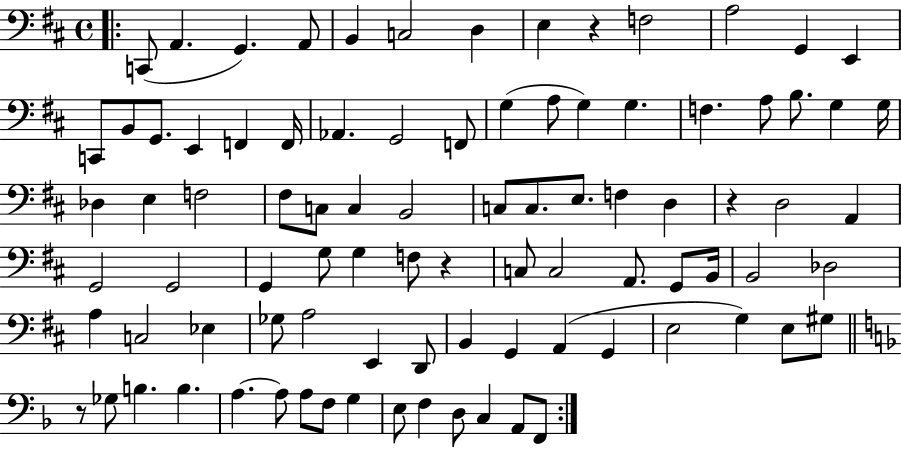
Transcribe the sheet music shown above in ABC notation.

X:1
T:
M:C
L:1/8
K:D clef=bass
|: (=C,, A,,3 G,,3) A,, | B,,2 =C,4 D,2 | E,2 z2 =F,4 | A,4 G,,2 E,,2 |
=C,, B,, G,,3/2 E,,2 =F,,2 =F,,/2 | _A,,3 G,,4 =F,, | (G,2 A, G,2) G,3 | =F,3 A, B,3/2 G,2 G,/2 |
_D,2 E,2 =F,4 | F, =C, =C,2 B,,4 | =C, =C,3/2 E,3/2 =F,2 D,2 | z2 D,4 A,,2 |
G,,4 G,,4 | G,,2 G, G,2 =F, z2 | =C, =C,4 A,,3/2 G,, B,,/2 | B,,4 _D,4 |
A,2 =C,4 _E,2 | _G, A,4 E,,2 D,, | B,,2 G,,2 (A,,2 G,,2 | E,4 G,2) E, ^G, ||
K:F clef=bass
z _G, =B,3 =B,3 | A,3- A, A, F, G,2 | E, F,2 D, C,2 A,, F,, :|